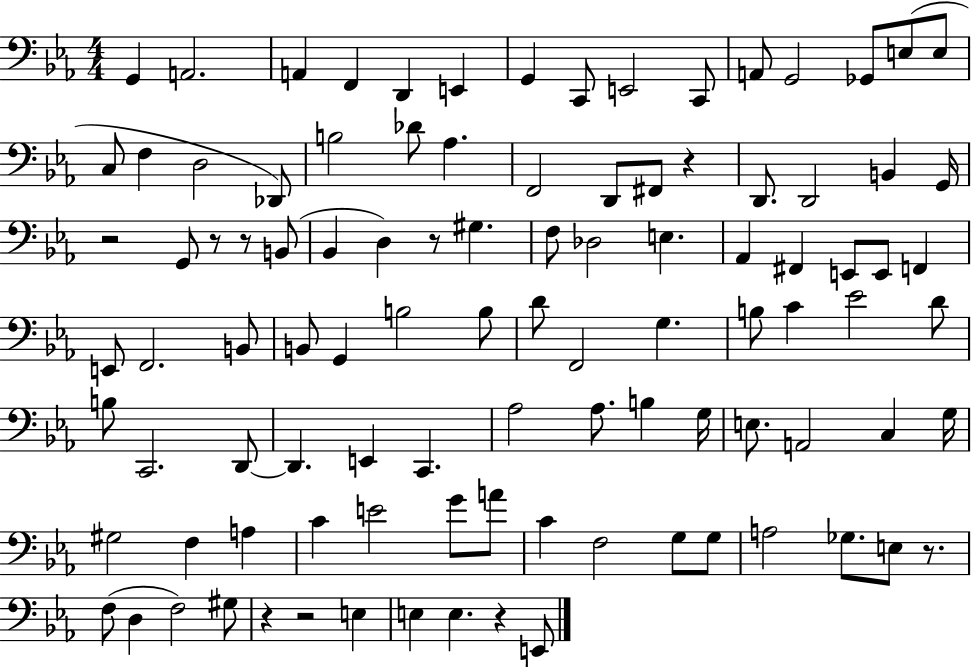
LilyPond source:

{
  \clef bass
  \numericTimeSignature
  \time 4/4
  \key ees \major
  g,4 a,2. | a,4 f,4 d,4 e,4 | g,4 c,8 e,2 c,8 | a,8 g,2 ges,8 e8( e8 | \break c8 f4 d2 des,8) | b2 des'8 aes4. | f,2 d,8 fis,8 r4 | d,8. d,2 b,4 g,16 | \break r2 g,8 r8 r8 b,8( | bes,4 d4) r8 gis4. | f8 des2 e4. | aes,4 fis,4 e,8 e,8 f,4 | \break e,8 f,2. b,8 | b,8 g,4 b2 b8 | d'8 f,2 g4. | b8 c'4 ees'2 d'8 | \break b8 c,2. d,8~ | d,4. e,4 c,4. | aes2 aes8. b4 g16 | e8. a,2 c4 g16 | \break gis2 f4 a4 | c'4 e'2 g'8 a'8 | c'4 f2 g8 g8 | a2 ges8. e8 r8. | \break f8( d4 f2) gis8 | r4 r2 e4 | e4 e4. r4 e,8 | \bar "|."
}